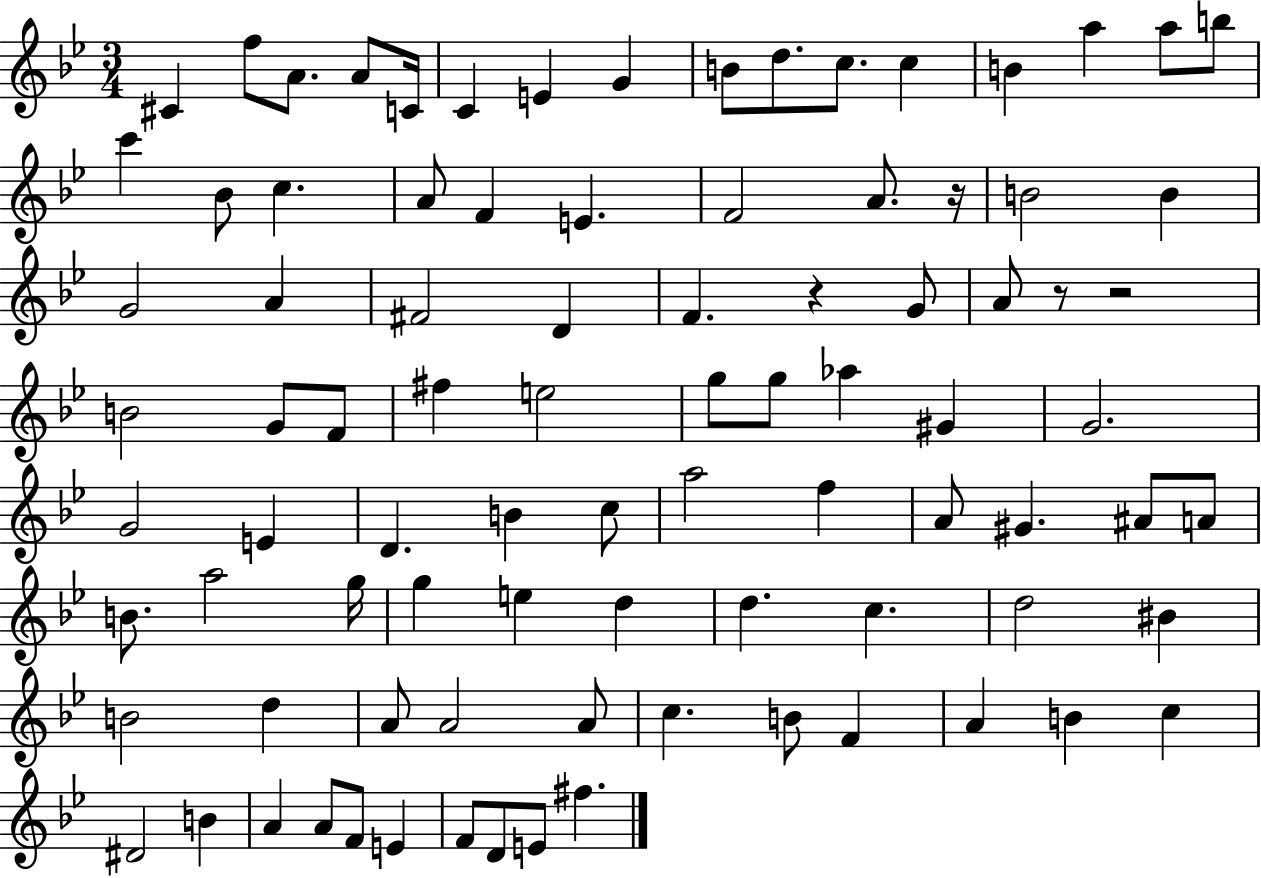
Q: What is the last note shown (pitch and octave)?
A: F#5